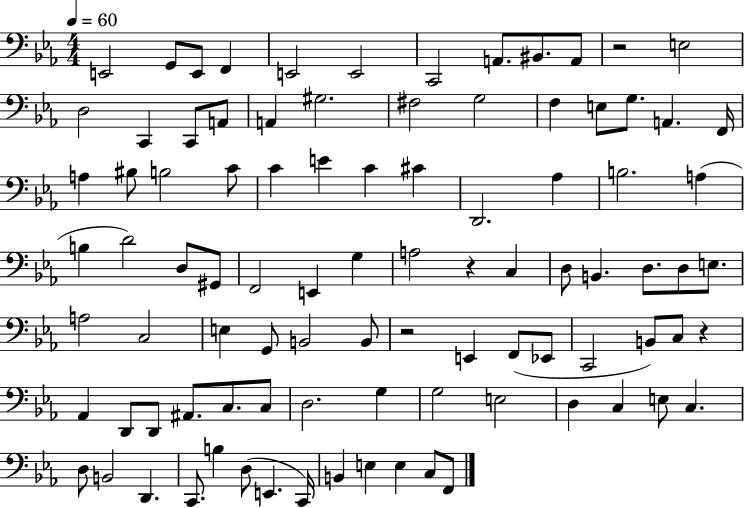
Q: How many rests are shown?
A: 4